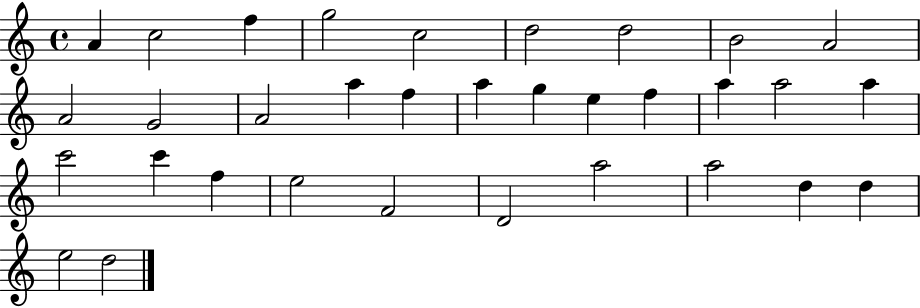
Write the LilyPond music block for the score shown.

{
  \clef treble
  \time 4/4
  \defaultTimeSignature
  \key c \major
  a'4 c''2 f''4 | g''2 c''2 | d''2 d''2 | b'2 a'2 | \break a'2 g'2 | a'2 a''4 f''4 | a''4 g''4 e''4 f''4 | a''4 a''2 a''4 | \break c'''2 c'''4 f''4 | e''2 f'2 | d'2 a''2 | a''2 d''4 d''4 | \break e''2 d''2 | \bar "|."
}